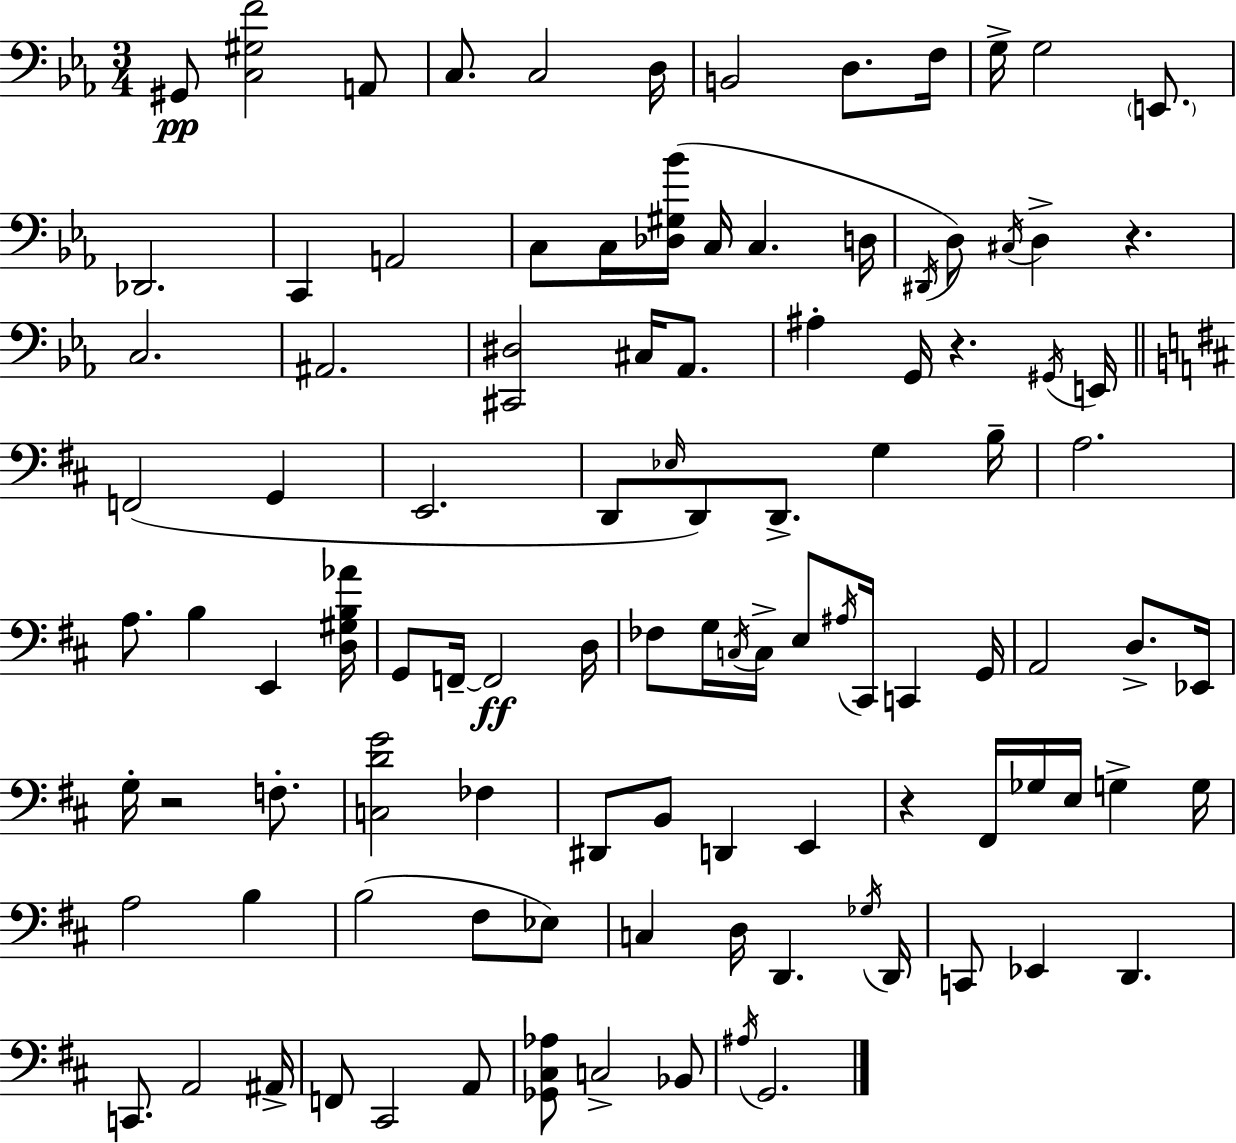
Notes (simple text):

G#2/e [C3,G#3,F4]/h A2/e C3/e. C3/h D3/s B2/h D3/e. F3/s G3/s G3/h E2/e. Db2/h. C2/q A2/h C3/e C3/s [Db3,G#3,Bb4]/s C3/s C3/q. D3/s {D#2/s} D3/e {C#3/s} D3/q R/q. C3/h. A#2/h. [C#2,D#3]/h C#3/s Ab2/e. A#3/q G2/s R/q. {G#2/s} E2/s F2/h G2/q E2/h. D2/e {Eb3/s} D2/e D2/e. G3/q B3/s A3/h. A3/e. B3/q E2/q [D3,G#3,B3,Ab4]/s G2/e F2/s F2/h D3/s Fb3/e G3/s {C3/s} C3/s E3/e {A#3/s} C#2/s C2/q G2/s A2/h D3/e. Eb2/s G3/s R/h F3/e. [C3,D4,G4]/h Fb3/q D#2/e B2/e D2/q E2/q R/q F#2/s Gb3/s E3/s G3/q G3/s A3/h B3/q B3/h F#3/e Eb3/e C3/q D3/s D2/q. {Gb3/s} D2/s C2/e Eb2/q D2/q. C2/e. A2/h A#2/s F2/e C#2/h A2/e [Gb2,C#3,Ab3]/e C3/h Bb2/e {A#3/s} G2/h.